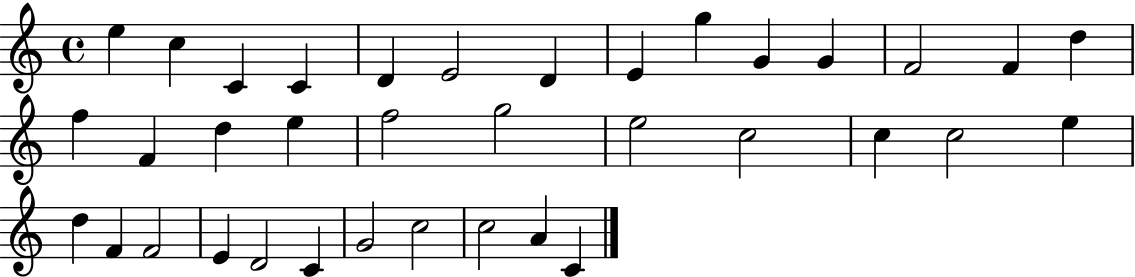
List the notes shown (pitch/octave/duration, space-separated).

E5/q C5/q C4/q C4/q D4/q E4/h D4/q E4/q G5/q G4/q G4/q F4/h F4/q D5/q F5/q F4/q D5/q E5/q F5/h G5/h E5/h C5/h C5/q C5/h E5/q D5/q F4/q F4/h E4/q D4/h C4/q G4/h C5/h C5/h A4/q C4/q